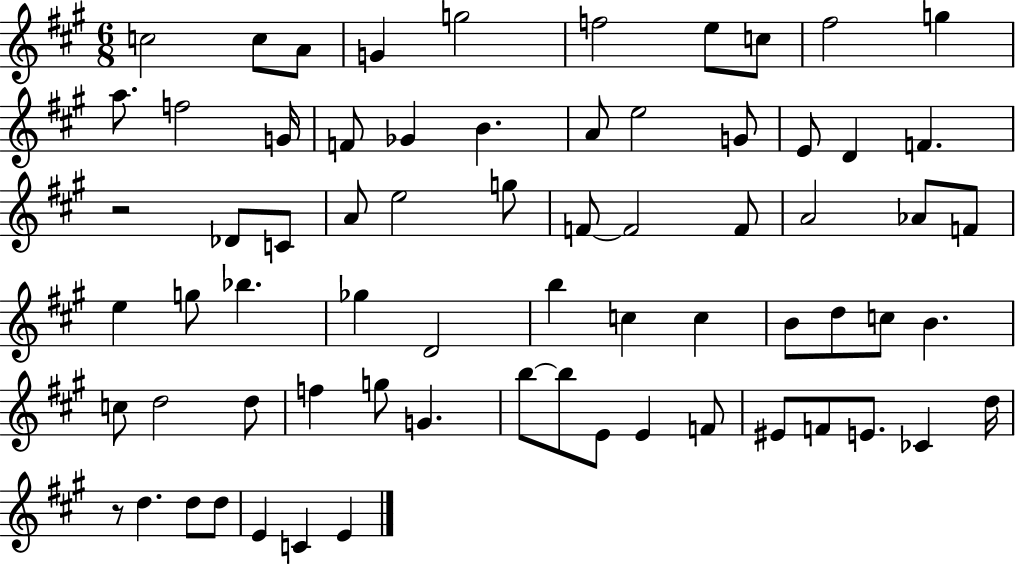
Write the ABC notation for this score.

X:1
T:
M:6/8
L:1/8
K:A
=c4 =c A | =G2 =g4 | =f4 e =c | f4 =g2 |
a3/2 =f4 =G/2 | =F _G2 B3 | A e4 =G | E D2 =F3 |
z4 _D =C | A e4 =g | =F- =F4 =F | A4 _A =F |
e2 =g _b3 | _g2 D4 | b2 =c2 =c2 | B d =c B3 |
=c d4 d | =f2 =g =G3 | b- b E E2 =F | ^E =F =E3/2 _C2 d/2 |
z d3 d d | E2 =C2 E2 |]